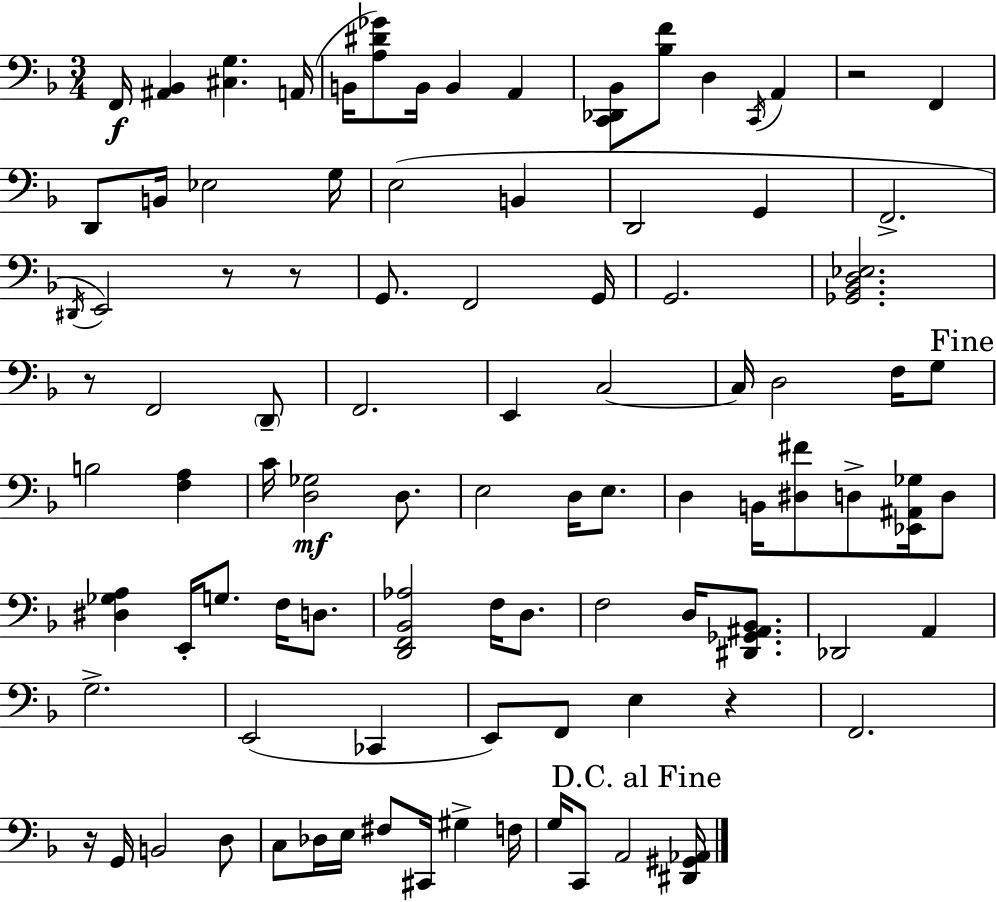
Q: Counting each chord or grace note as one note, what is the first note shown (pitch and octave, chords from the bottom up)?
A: F2